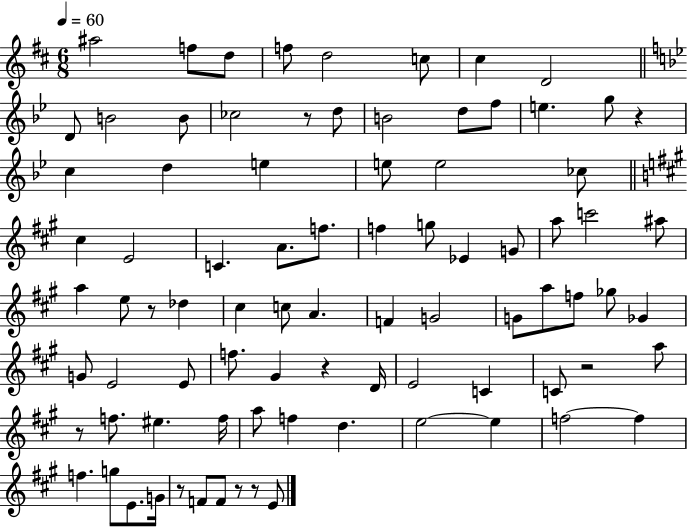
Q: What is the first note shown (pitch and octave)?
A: A#5